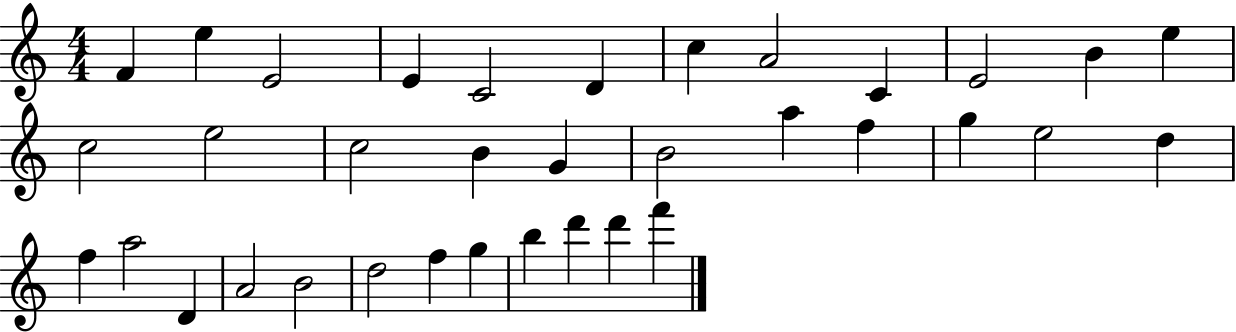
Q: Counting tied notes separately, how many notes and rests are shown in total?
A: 35